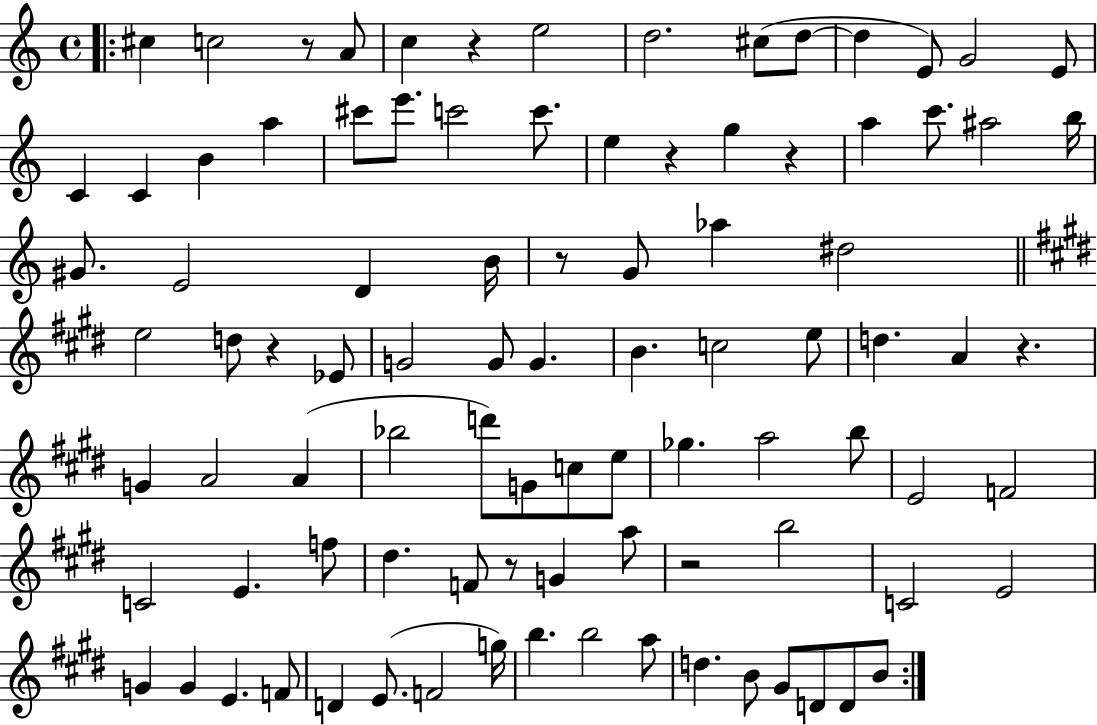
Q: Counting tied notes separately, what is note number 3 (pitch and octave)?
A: A4